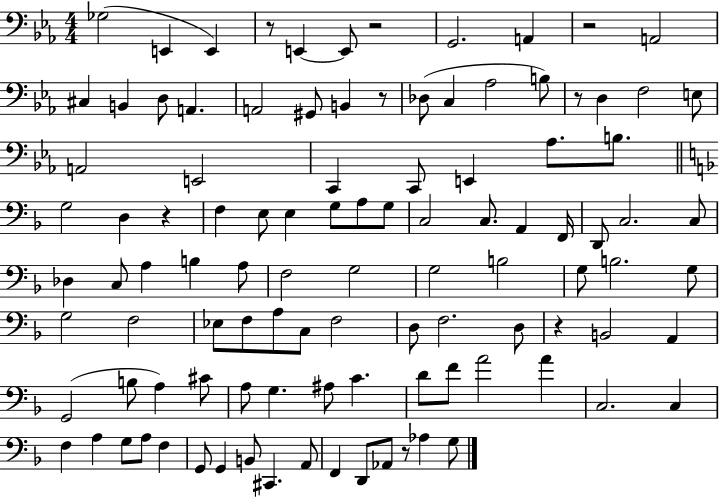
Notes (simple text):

Gb3/h E2/q E2/q R/e E2/q E2/e R/h G2/h. A2/q R/h A2/h C#3/q B2/q D3/e A2/q. A2/h G#2/e B2/q R/e Db3/e C3/q Ab3/h B3/e R/e D3/q F3/h E3/e A2/h E2/h C2/q C2/e E2/q Ab3/e. B3/e. G3/h D3/q R/q F3/q E3/e E3/q G3/e A3/e G3/e C3/h C3/e. A2/q F2/s D2/e C3/h. C3/e Db3/q C3/e A3/q B3/q A3/e F3/h G3/h G3/h B3/h G3/e B3/h. G3/e G3/h F3/h Eb3/e F3/e A3/e C3/e F3/h D3/e F3/h. D3/e R/q B2/h A2/q G2/h B3/e A3/q C#4/e A3/e G3/q. A#3/e C4/q. D4/e F4/e A4/h A4/q C3/h. C3/q F3/q A3/q G3/e A3/e F3/q G2/e G2/q B2/e C#2/q. A2/e F2/q D2/e Ab2/e R/e Ab3/q G3/e